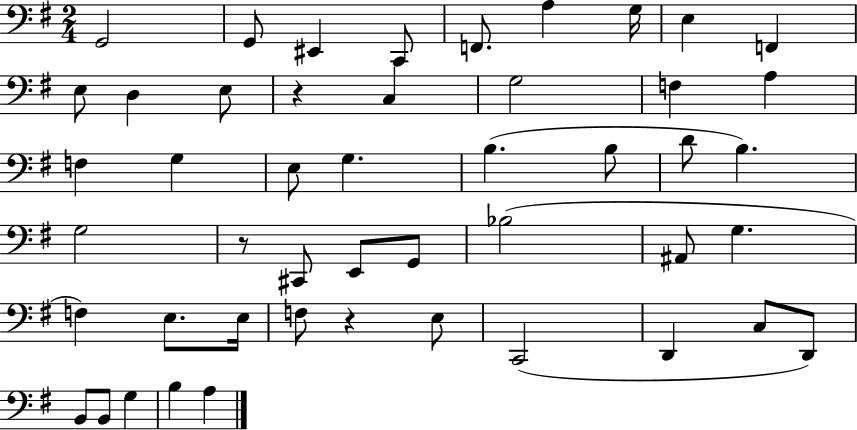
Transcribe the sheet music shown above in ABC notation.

X:1
T:
M:2/4
L:1/8
K:G clef=bass
G,,4 | G,, ^E,,2 C,, | =F,,3/2 A,2 G,/2 | E,2 =F,,2 |
E, D,2 E, | z2 C,2 | G,4 | =F,2 A,2 |
=F,2 G,2 | E, G,3 | (B,3 B, | D B,3) |
G,4 | z ^C,, E,, G,, | (_B,4 | ^A,, G,3 |
=F,2) E,3/2 E,/2 | =F, z2 E, | (C,,4 | D,,2 C, D,,) |
B,, B,, G,2 | B,2 A,2 |]